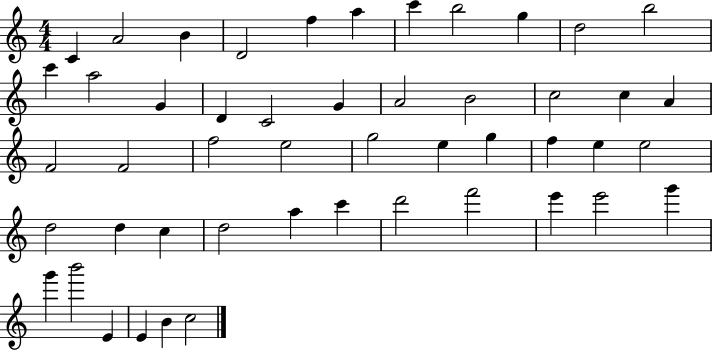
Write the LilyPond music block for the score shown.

{
  \clef treble
  \numericTimeSignature
  \time 4/4
  \key c \major
  c'4 a'2 b'4 | d'2 f''4 a''4 | c'''4 b''2 g''4 | d''2 b''2 | \break c'''4 a''2 g'4 | d'4 c'2 g'4 | a'2 b'2 | c''2 c''4 a'4 | \break f'2 f'2 | f''2 e''2 | g''2 e''4 g''4 | f''4 e''4 e''2 | \break d''2 d''4 c''4 | d''2 a''4 c'''4 | d'''2 f'''2 | e'''4 e'''2 g'''4 | \break g'''4 b'''2 e'4 | e'4 b'4 c''2 | \bar "|."
}